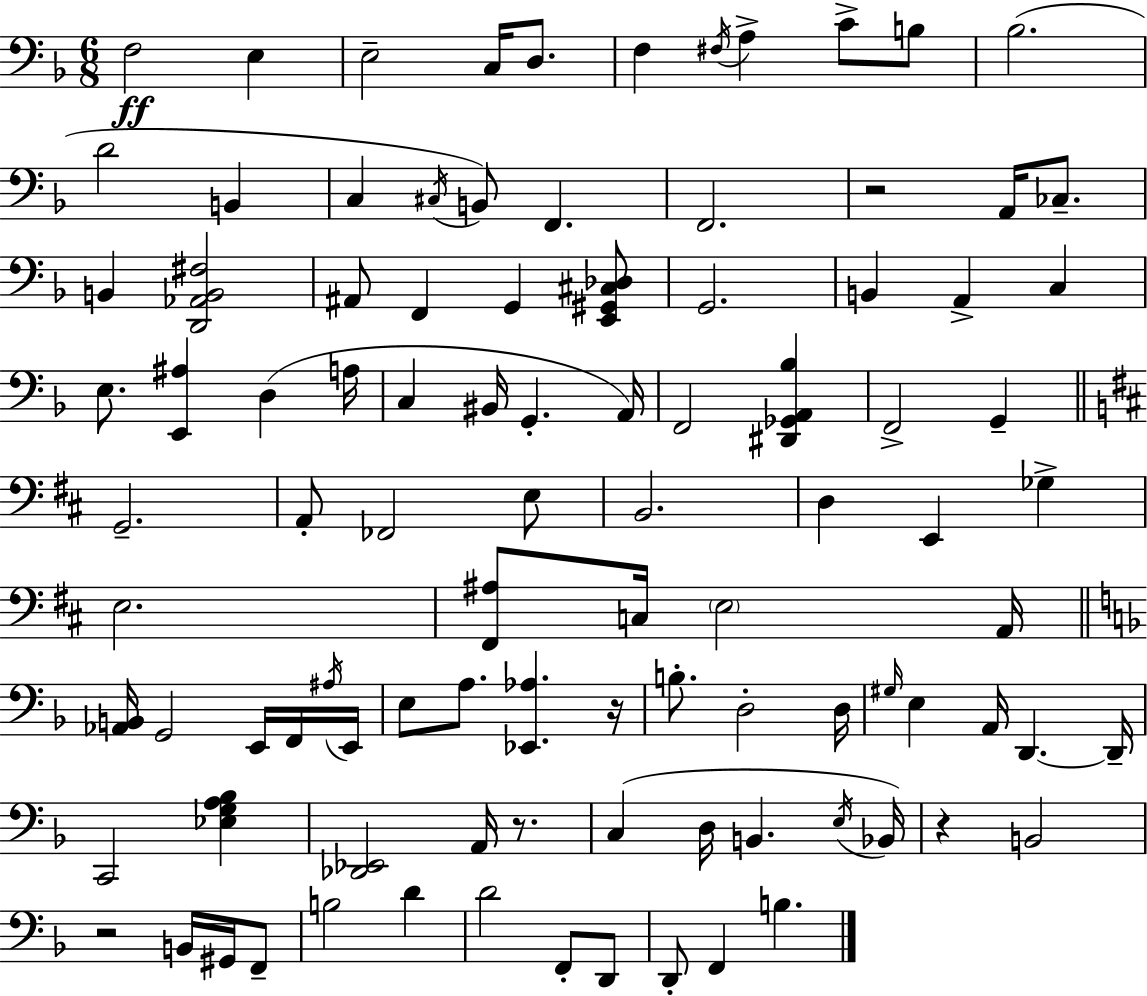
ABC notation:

X:1
T:
M:6/8
L:1/8
K:Dm clef=bass
!ff!F,4 E,2 | !tenuto!E,4 C,/2 D,3/2 | F,2 {/^F,/2} !accent!A,2 !accent!C =B, | (B,6 |
D4 =B,,2 | C,2 {/^C,/2} =B,,) F,,3 | F,,6 | z4 A,,/2 !tenuto!_C,3/2 |
=B,,2 [D,,_A,,=B,,^F,]4 | ^A,, F,,2 G,,2 [E,,^G,,^C,_D,] | G,,6 | =B,,2 !accent!A,,2 C,2 |
E,3/2 [E,,^A,]2 (D,2 =A,/2 | C,2 ^B,,/2 .G,,3 A,,/2) | F,,4 [^D,,_G,,A,,B,]2 | !accent!F,,4 !tenuto!G,,2 ||
K:D clef=bass
!tenuto!G,,6 | .A,, _F,,4 E, | B,,6 | D,2 E,,2 !accent!_G,2 |
E,6 | [F,,^A,] =C,/2 E,4 =A,,/2 ||
K:F clef=bass
[_A,,=B,,]/2 G,,4 E,,/2 F,,/2 {/^A,/2} E,,/2 | E, A,3/2 [_E,,_A,]3 z/2 | .=B,3/2 .D,4 D,/2 | {^G,/2} E,2 A,,/2 D,,3- !tenuto!D,,/2 |
C,,4 [_E,G,A,B,]2 | [_D,,_E,,]4 A,,/2 z3/2 | (C,2 D,/2 =B,,3 {/E,/2} _B,,/2) | z2 =B,,4 |
z4 =B,,/2 ^G,,/2 !tenuto!F,, | =B,4 D2 | D4 .F,, D,, | .D,, F,,2 =B,3 |]